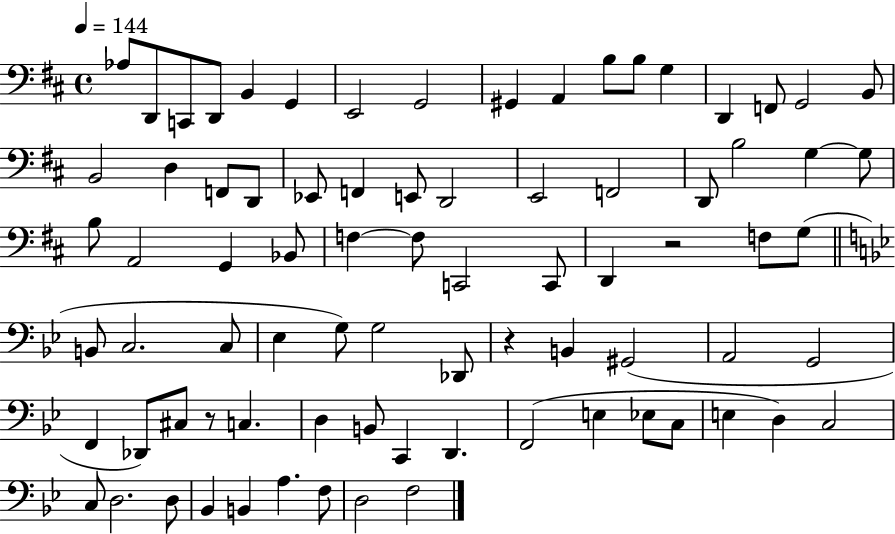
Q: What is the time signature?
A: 4/4